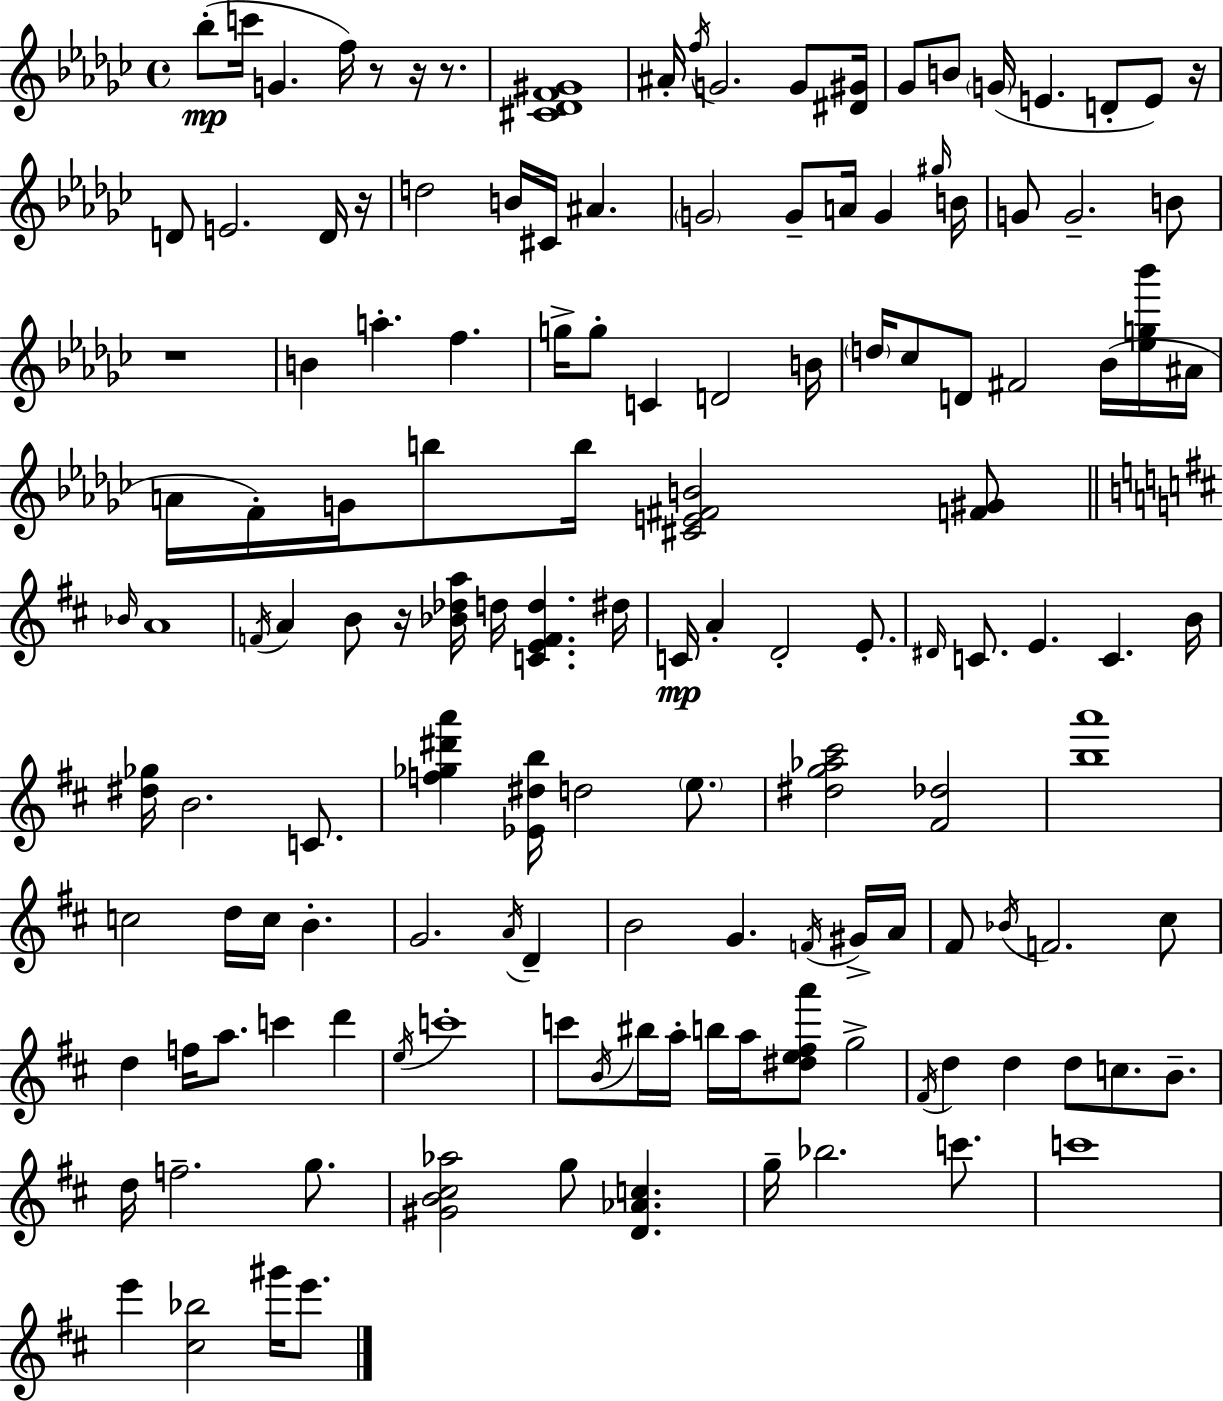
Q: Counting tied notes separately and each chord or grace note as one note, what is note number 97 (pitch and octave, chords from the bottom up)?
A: F4